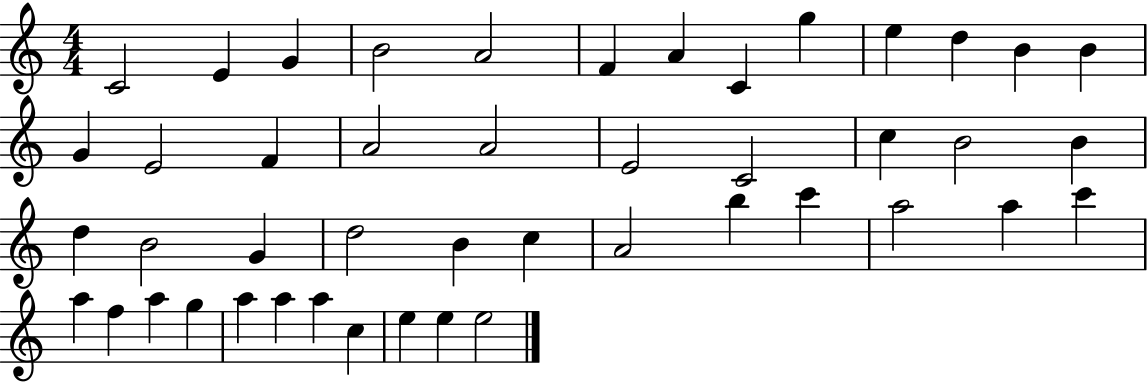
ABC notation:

X:1
T:
M:4/4
L:1/8
K:C
C4 E2 G2 | B4 A4 | F2 A2 C2 g2 | e2 d2 B2 B2 |
G2 E4 F2 | A4 A4 | E4 C4 | c2 B4 B2 |
d2 B4 G2 | d4 B2 c2 | A4 b2 c'2 | a4 a2 c'2 |
a2 f2 a2 g2 | a2 a2 a2 c2 | e2 e2 e4 |]